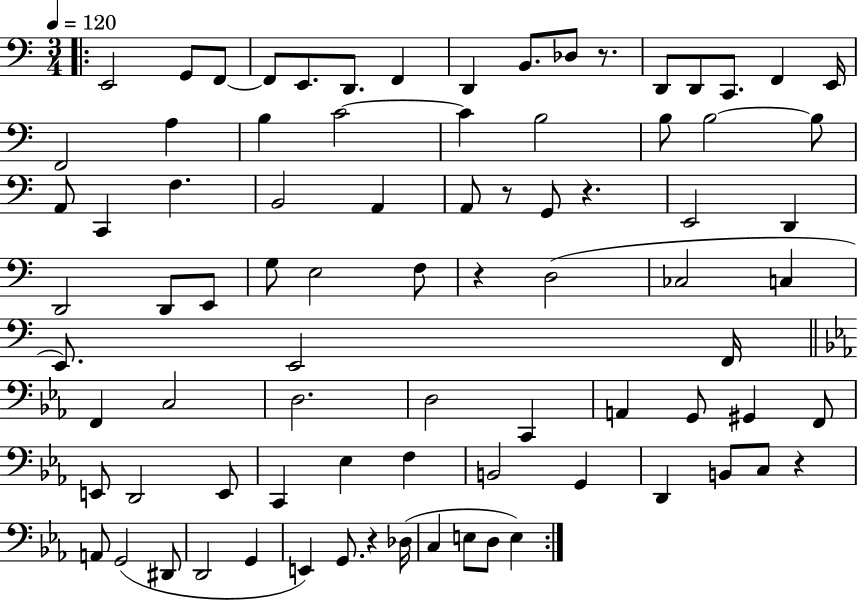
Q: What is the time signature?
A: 3/4